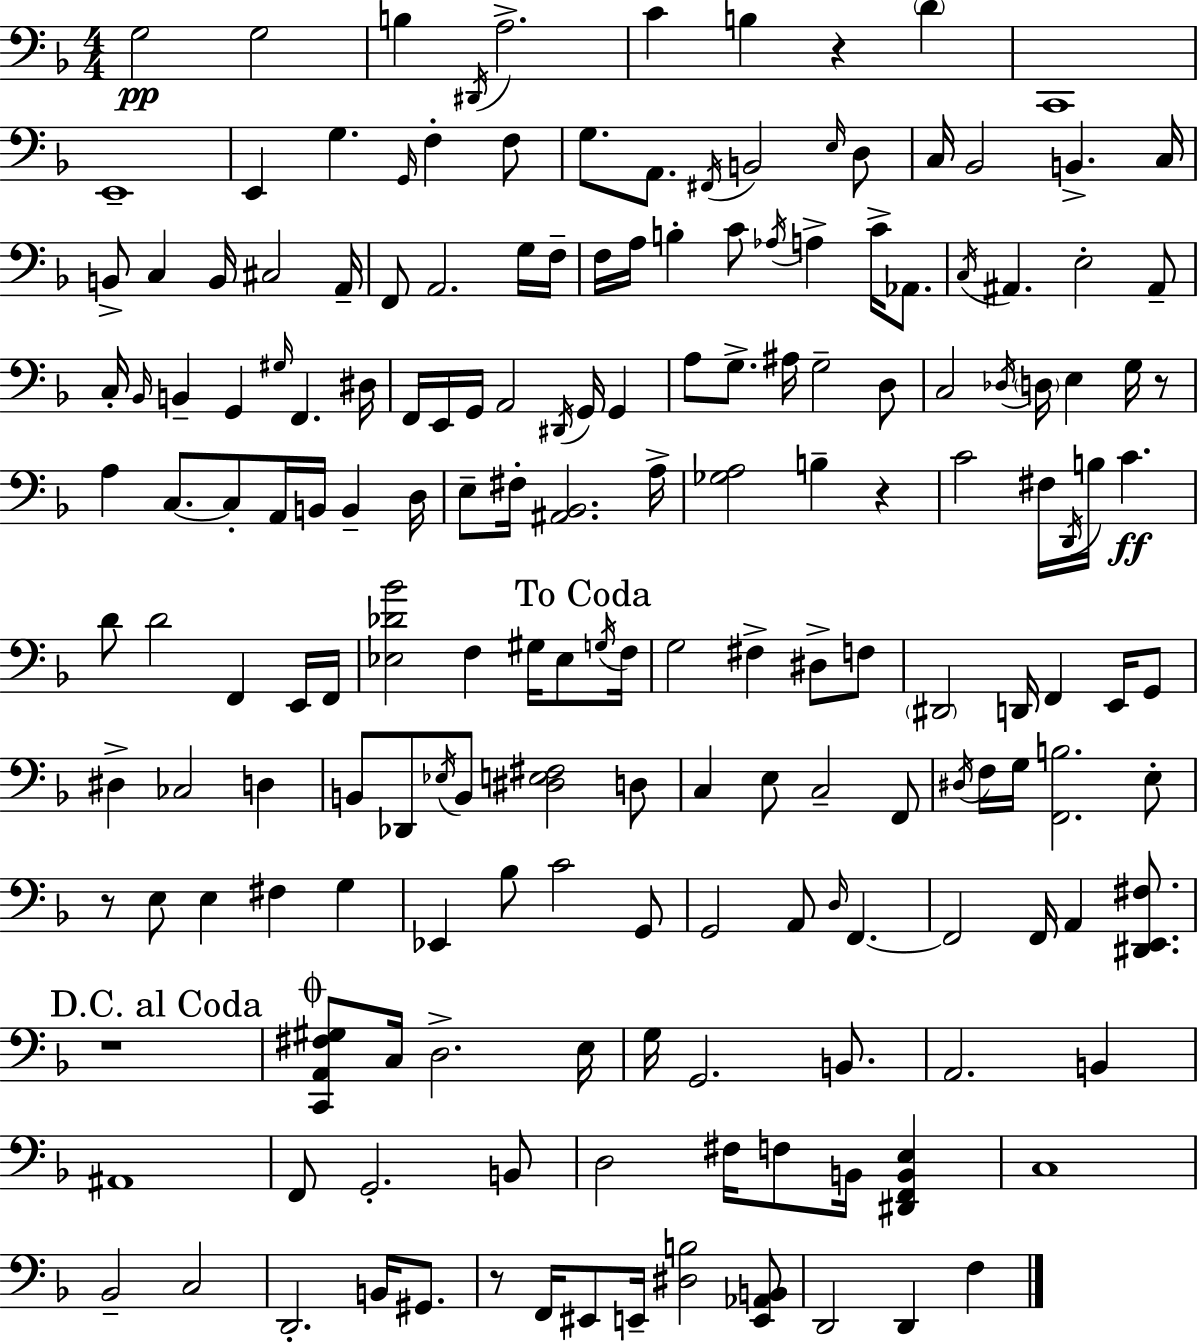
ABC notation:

X:1
T:
M:4/4
L:1/8
K:F clef=bass
!pp!G,4 G,4 | =B,2 {/^D,,/2} !accent!A,6 | C2 =B,2 z2 D2 | C,,8 |
!tenuto!E,,8 | E,,2 G,3 {G,,/2} .F,2 F, | G,3/2 A,,3/2 {/^F,,/2} =B,,4 {E,/2} D, | C,/2 B,,4 !accent!=B,,3 C,/2 |
!accent!=B,, C,2 =B,,/2 ^C,4 !tenuto!A,,/2 | F,, A,,6 G,/2 !tenuto!F,/2 | F,/2 A,/2 .=B,2 C {/_A,/2} !accent!=A,2 !accent!C/2 _A,,3/2 | {/C,/2} ^A,,3 .E,4 !tenuto!^A,, |
.C,/2 {B,,/2} !tenuto!=B,,2 G,,2 {^G,/2} F,,3 ^D,/2 | F,,/2 E,,/2 G,,/2 A,,4 {/^D,,/2} G,,/2 G,,2 | A, !accent!G,3/2 ^A,/2 !tenuto!G,4 D, | C,4 {/_D,/2} =D,/2 E,2 G,/2 z |
A,2 C,3/2- .C, A,,/2 =B,,/2 !tenuto!=B,,2 D,/2 | !tenuto!E, .^F,/2 [^A,,B,,]6 !accent!=A,/2 | [_G,A,]4 !tenuto!=B,2 z2 | C4 ^F,/2 {/D,,/2} =B,/2 !ff!C3 |
D D4 F,,2 E,,/2 F,,/2 | [_E,_DB]4 F,2 ^G,/2 _E, {/=G,/2} F,/2 "^To Coda"| G,4 !accent!^F,2 !accent!^D, =F, | ^D,,4 =D,,/2 F,,2 E,,/2 G,, |
!accent!^D,2 _C,4 =D,2 | =B,, _D,, {/_E,/2} =B,, [^D,=E,^F,]4 =D, | C,2 E, !tenuto!C,4 F,, | {/^D,/2} F,/2 G,/2 [F,,=B,]6 .E, |
z E, E,2 ^F,2 G,2 | _E,,2 B, C4 G,, | G,,4 A,, {D,/2} F,,3- | F,,4 F,,/2 A,,2 [^D,,E,,^F,]3/2 |
z8 "^D.C. al Coda"| !coda![C,,A,,^F,^G,] C,/2 !accent!D,6 E,/2 | G,/2 G,,6 =B,,3/2 | A,,6 =B,,2 |
^A,,8 | F,, .G,,6 =B,, | D,4 ^F,/2 =F, =B,,/2 [^D,,=F,,=B,,E,]2 | C,8 |
!tenuto!B,,4 C,4 | .D,,6 =B,,/2 ^G,,3/2 | z F,,/2 ^E,, !tenuto!=E,,/2 [^D,=B,]4 [=E,,_A,,=B,,] | D,,4 D,,2 F,2 |]